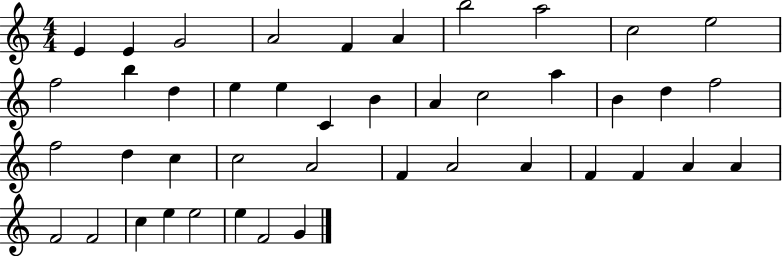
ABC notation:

X:1
T:
M:4/4
L:1/8
K:C
E2 E2 G4 | A4 F2 A2 | b4 a4 | c4 e4 |
f4 b2 d2 | e2 e2 C2 B2 | A2 c4 a2 | B2 d2 f4 |
f4 d2 c2 | c4 A4 | F2 A4 A2 | F2 F2 A2 A2 |
F4 F4 | c2 e2 e4 | e2 F4 G2 |]